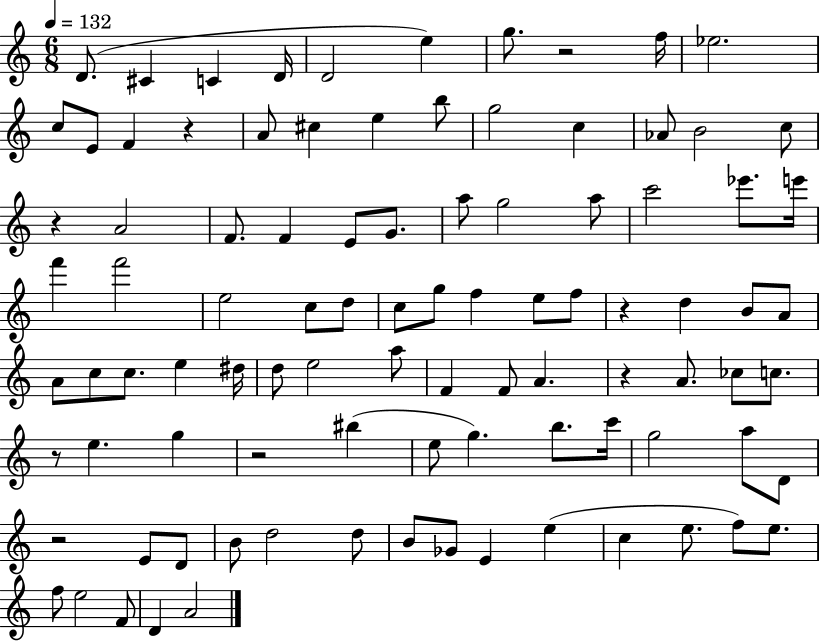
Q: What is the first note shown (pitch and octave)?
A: D4